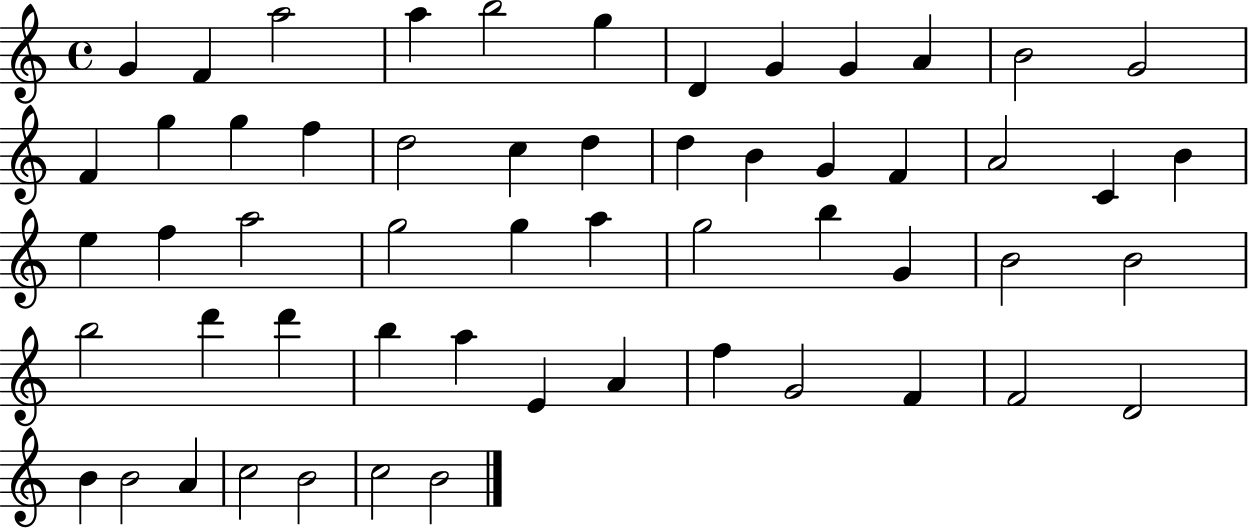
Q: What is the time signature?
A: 4/4